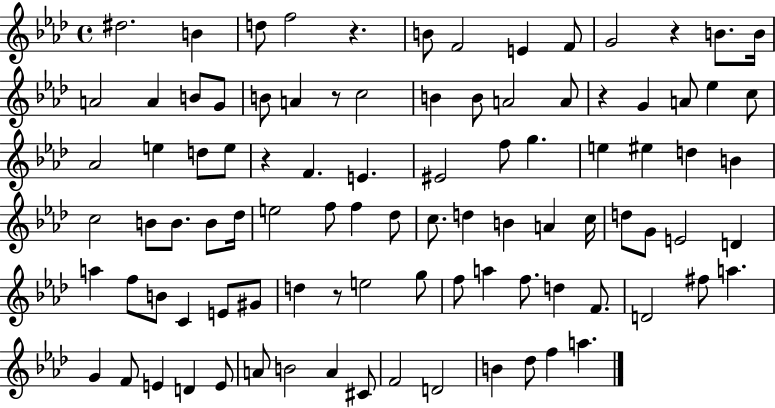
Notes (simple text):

D#5/h. B4/q D5/e F5/h R/q. B4/e F4/h E4/q F4/e G4/h R/q B4/e. B4/s A4/h A4/q B4/e G4/e B4/e A4/q R/e C5/h B4/q B4/e A4/h A4/e R/q G4/q A4/e Eb5/q C5/e Ab4/h E5/q D5/e E5/e R/q F4/q. E4/q. E#4/h F5/e G5/q. E5/q E#5/q D5/q B4/q C5/h B4/e B4/e. B4/e Db5/s E5/h F5/e F5/q Db5/e C5/e. D5/q B4/q A4/q C5/s D5/e G4/e E4/h D4/q A5/q F5/e B4/e C4/q E4/e G#4/e D5/q R/e E5/h G5/e F5/e A5/q F5/e. D5/q F4/e. D4/h F#5/e A5/q. G4/q F4/e E4/q D4/q E4/e A4/e B4/h A4/q C#4/e F4/h D4/h B4/q Db5/e F5/q A5/q.